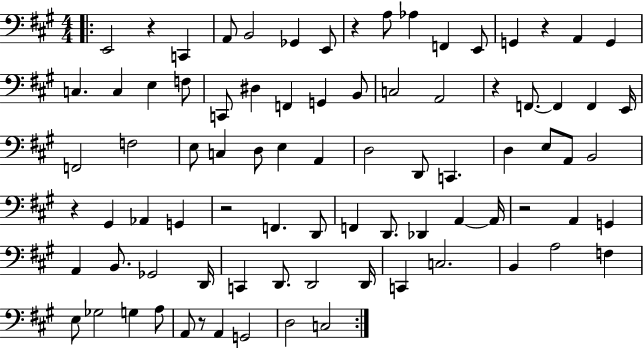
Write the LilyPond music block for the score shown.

{
  \clef bass
  \numericTimeSignature
  \time 4/4
  \key a \major
  \repeat volta 2 { \bar ".|:" e,2 r4 c,4 | a,8 b,2 ges,4 e,8 | r4 a8 aes4 f,4 e,8 | g,4 r4 a,4 g,4 | \break c4. c4 e4 f8 | c,8 dis4 f,4 g,4 b,8 | c2 a,2 | r4 f,8.~ f,4 f,4 e,16 | \break f,2 f2 | e8 c4 d8 e4 a,4 | d2 d,8 c,4. | d4 e8 a,8 b,2 | \break r4 gis,4 aes,4 g,4 | r2 f,4. d,8 | f,4 d,8. des,4 a,4~ a,16 | r2 a,4 g,4 | \break a,4 b,8. ges,2 d,16 | c,4 d,8. d,2 d,16 | c,4 c2. | b,4 a2 f4 | \break e8 ges2 g4 a8 | a,8 r8 a,4 g,2 | d2 c2 | }
}